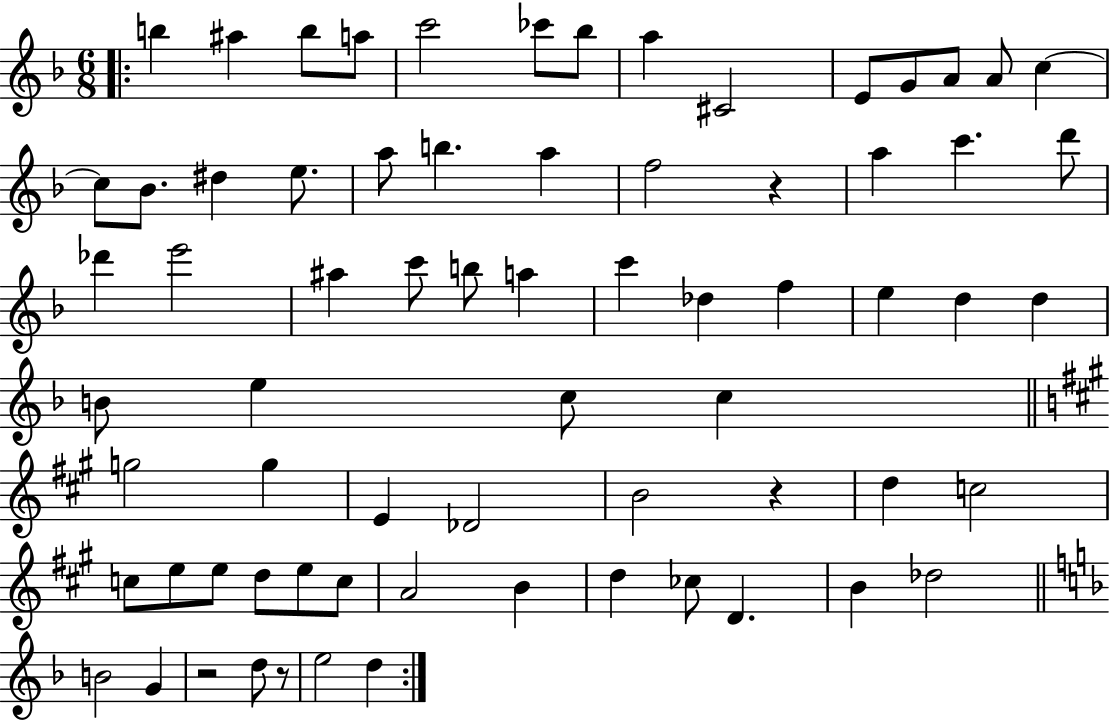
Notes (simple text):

B5/q A#5/q B5/e A5/e C6/h Cb6/e Bb5/e A5/q C#4/h E4/e G4/e A4/e A4/e C5/q C5/e Bb4/e. D#5/q E5/e. A5/e B5/q. A5/q F5/h R/q A5/q C6/q. D6/e Db6/q E6/h A#5/q C6/e B5/e A5/q C6/q Db5/q F5/q E5/q D5/q D5/q B4/e E5/q C5/e C5/q G5/h G5/q E4/q Db4/h B4/h R/q D5/q C5/h C5/e E5/e E5/e D5/e E5/e C5/e A4/h B4/q D5/q Cb5/e D4/q. B4/q Db5/h B4/h G4/q R/h D5/e R/e E5/h D5/q